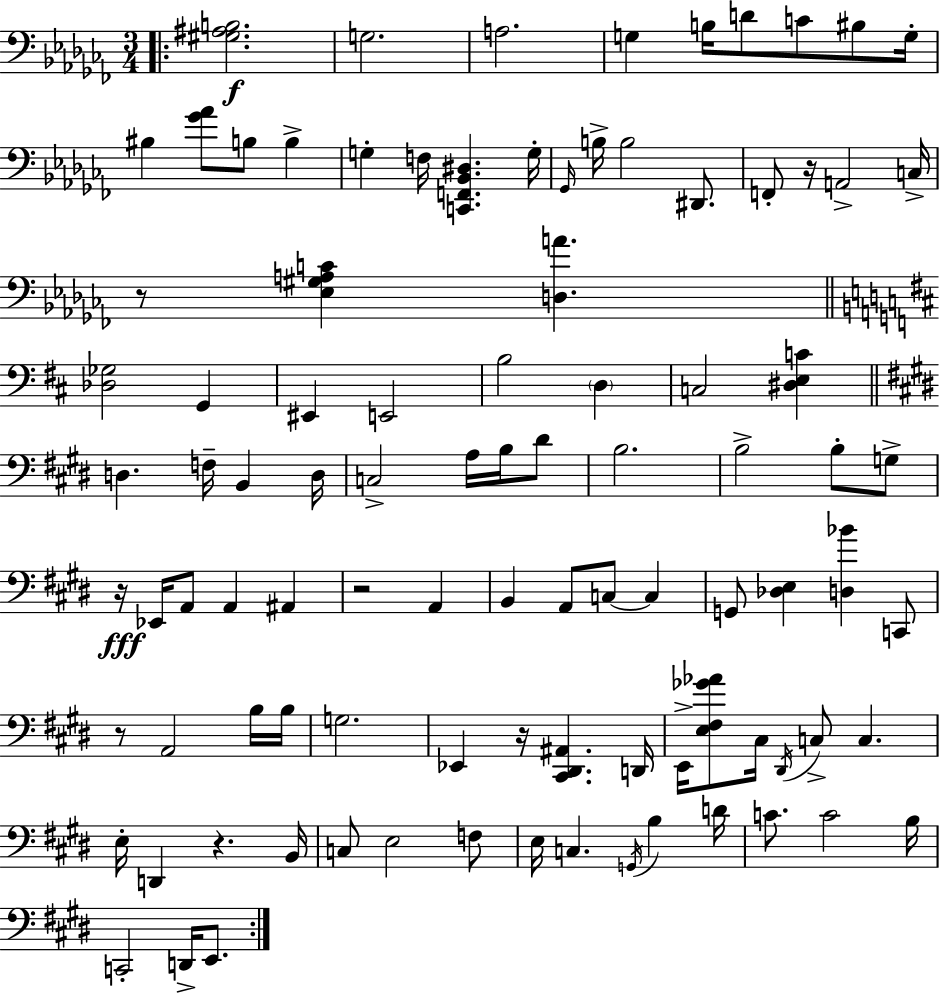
X:1
T:
M:3/4
L:1/8
K:Abm clef=bass
|: !f![^G,^A,=B,]6 | =G,6 | =A,6 | =G,2 =B,/2 =D =C ^B, .=G,/2 |
^B,2 [GA] =B, !accent!=B,2 | .=G,2 =F,/2 [=C,,=F,,B,,^D,]3 .=G,/2 | {G,,/2} !accent!=B,/2 =B,4 ^D,,3/2 | .=F,, z/2 !accent!=A,,4 !accent!=C,/2 |
z [E,^G,=A,=C]2 [=D,=A]3 ||
K:D clef=bass
[_D,_G,]4 =G,,2 | ^E,,2 =E,,4 | B,4 D,2 | =C,4 [^D,E,=C]2 ||
K:E clef=bass
=D,3 !tenuto!=F,/2 B,,2 =D,/2 | !accent!=C,4 A,/2 B,/2 D | B,6 | !accent!B,4 .B, !accent!=G, |
!fff!z/2 _E,,/2 A,, A,,2 ^A,,2 | z4 A,,2 | B,,2 A,, =C,- =C,2 | =G,, [_D,E,]2 [=D,_B]2 =C,, |
z A,,4 B,/2 B,/2 | =G,6 | _E,,2 z/2 [C,,D,,^A,,]3 =D,,/2 | !accent!E,,/2 [E,F,_G_A] C,/2 {/D,,/2} !accent!=C, =C,3 |
.E,/2 =D,,2 z3 B,,/2 | =C, E,4 =F, | E,/2 =C,3 {/=G,,/2} B,2 =D/2 | =C3/2 =C4 B,/2 |
.=C,,4 !accent!=D,,/2 E,,3/2 :|